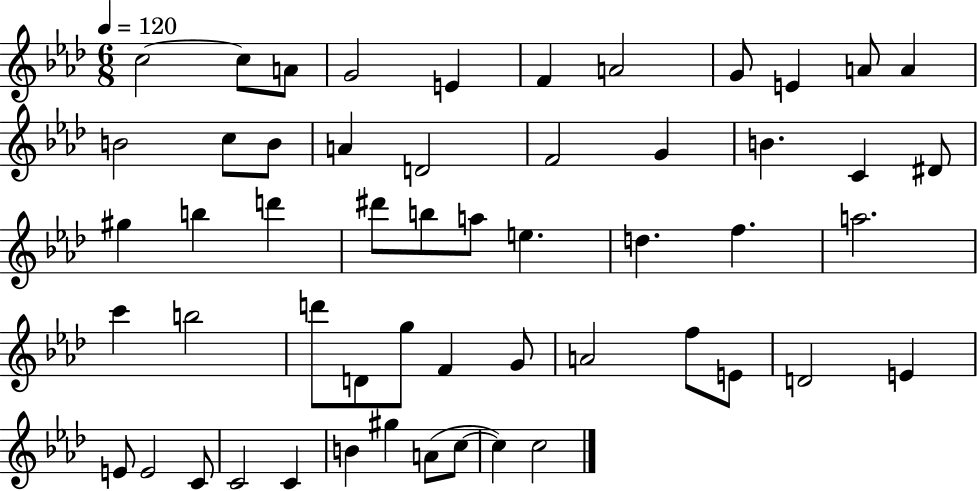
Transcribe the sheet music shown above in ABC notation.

X:1
T:
M:6/8
L:1/8
Q:1/4=120
K:Ab
c4- c =A | G4 =E2 | F2 =A4 | G =E2 =A =A2 |
=B4 c =B | =A2 =D4 | F4 G2 | =B3 C2 ^D |
^g2 =b2 =d'2 | ^d' =b =a =e3 | =d3 f3 | =a6 |
c'2 =b4 | =d' =D g F2 G | =A4 f =E | =D4 =E2 |
=E =E4 C | C4 C2 | =B2 ^g2 (=A c- | c2) c4 |]